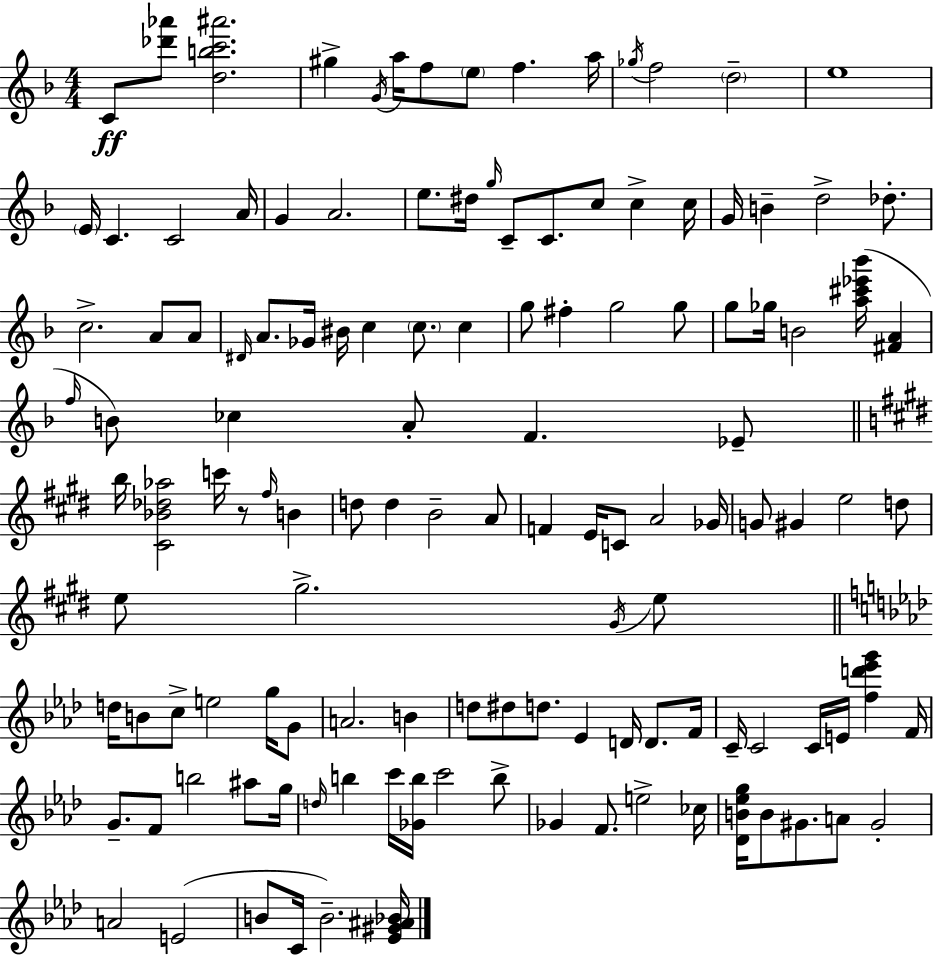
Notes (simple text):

C4/e [Db6,Ab6]/e [D5,B5,C6,A#6]/h. G#5/q {G4/s} A5/s F5/e E5/e F5/q. A5/s {Gb5/s} F5/h D5/h E5/w E4/s C4/q. C4/h A4/s G4/q A4/h. E5/e. D#5/s {G5/s} C4/e C4/e. C5/e C5/q C5/s G4/s B4/q D5/h Db5/e. C5/h. A4/e A4/e {D#4/s} A4/e. Gb4/s B#4/s C5/q C5/e. C5/q G5/e F#5/q G5/h G5/e G5/e Gb5/s B4/h [A5,C#6,Eb6,Bb6]/s [F#4,A4]/q {F5/s} B4/e Cb5/q A4/e F4/q. Eb4/e B5/s [C#4,Bb4,Db5,Ab5]/h C6/s R/e {F#5/s} B4/q D5/e D5/q B4/h A4/e F4/q E4/s C4/e A4/h Gb4/s G4/e G#4/q E5/h D5/e E5/e G#5/h. {G#4/s} E5/e D5/s B4/e C5/e E5/h G5/s G4/e A4/h. B4/q D5/e D#5/e D5/e. Eb4/q D4/s D4/e. F4/s C4/s C4/h C4/s E4/s [F5,D6,Eb6,G6]/q F4/s G4/e. F4/e B5/h A#5/e G5/s {D5/s} B5/q C6/s [Gb4,B5]/s C6/h B5/e Gb4/q F4/e. E5/h Cb5/s [Db4,B4,Eb5,G5]/s B4/e G#4/e. A4/e G#4/h A4/h E4/h B4/e C4/s B4/h. [Eb4,G#4,A#4,Bb4]/s